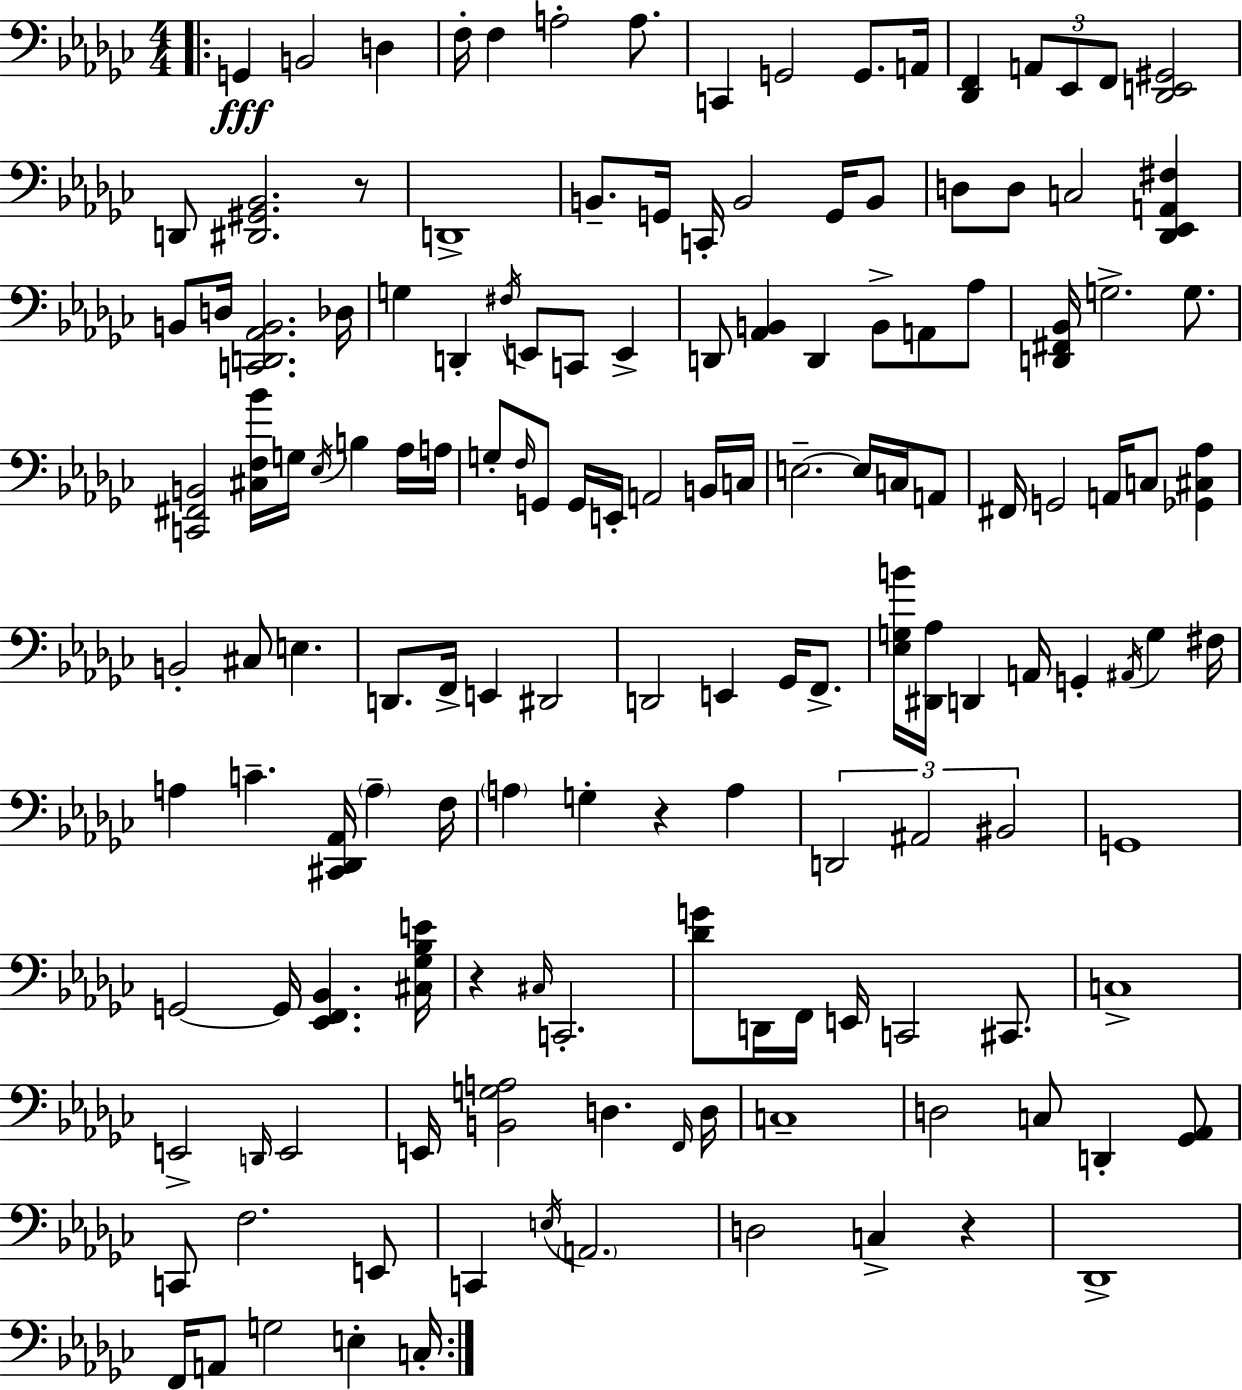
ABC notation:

X:1
T:
M:4/4
L:1/8
K:Ebm clef=bass
|: !fff!=G,,2 =B,,4 =D,2 | .F,/2 F,2 .=A,4 =A,3/2 | =C,,2 =G,,4 =G,,3/2 =A,,/2 | [D,,F,,]2 (3=A,, E,, F,, [D,,=E,,^G,,]4 |
=D,, [^D,,^G,,B,,]6 z | !accent!=D,,8 | !tenuto!=B,,3/2 =G,,/2 .=C,,/2 =B,,4 =G,,/2 =B,, | =D, =D, =C,4 [_D,,E,,=A,,^F,]2 |
=B,, =D,/2 [=C,,=D,,A,,=B,,]6 _D,/2 | =G,2 .=D,,2 {/^F,/2} =E,, =C,, !accent!=E,,2 | =D,, [A,,=B,,]2 =D,,2 !accent!=B,, =A,, _A, | [=D,,^F,,B,,]/2 !accent!=G,6 =G,3/2 |
[=C,,^F,,=B,,]4 [^C,=F,_B]/2 =G,/2 {/E,/2} =B,2 A,/2 =A,/2 | .=G, {F,/2} =G,, =G,,/2 .=E,,/2 =A,,4 =B,,/2 =C,/2 | !tenuto!=E,6- =E,/2 =C,/2 =A,, | ^F,,/2 =G,,4 =A,,/2 =C, [_G,,^C,_A,]2 |
.=B,,4 ^C, =E,3 | =D,,3/2 !accent!F,,/2 =E,,2 ^D,,4 | =D,,4 =E,,2 G,,/2 !accent!F,,3/2 | [E,=G,=B]/2 [^D,,A,]/2 =D,,2 =A,,/2 .=G,,2 {/^A,,/2} =G,2 ^F,/2 |
=A,2 !tenuto!=C3 [^C,,D,,_A,,]/2 !tenuto!=A,2 F,/2 | =A,2 .=G,2 z2 =A,2 | (3=D,,4 ^A,,4 ^B,,4 | =G,,8 |
=G,,4- =G,,/2 [E,,F,,B,,]3 [^C,_G,B,=E]/2 | z2 {^C,/2} .=C,,6 | [D=G] =D,,/2 F,,/2 =E,,/2 =C,,4 ^C,,3/2 | !accent!=C,8 |
!accent!=E,,4 {=D,,/2} =E,,4 | =E,,/2 [=B,,=G,=A,]4 =D,3 {F,,/2} =D,/2 | !tenuto!=C,8 | =D,4 =C, .=D,,2 [G,,A,,] |
=C,, F,6 =E,, | =C,,2 {/=E,/2} =A,,6 | =D,4 !accent!=C,2 z2 | !accent!D,,8 |
F,,/2 =A,, =G,4 .=E,2 .=C,/2 :|